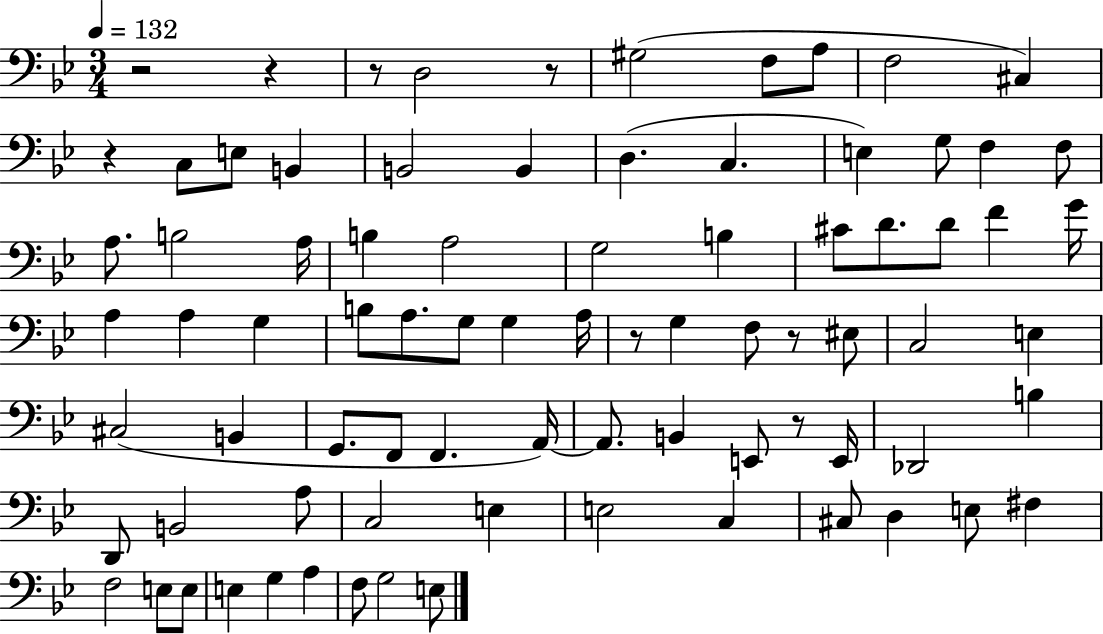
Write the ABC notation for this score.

X:1
T:
M:3/4
L:1/8
Q:1/4=132
K:Bb clef=bass
z4 z2 | z D,4 z | (^G,4 F, A, | F,4 ^C,2) |
z2 C, =E, =B,,2 | =B,,4 =B,,2 | (D,3 C,3 | =E,2) G, F,2 F, |
A,3/2 =B,4 A,/2 | =B,2 A,4 | G,4 =B,2 | ^C D3/2 D F2 G/2 |
A,2 A,2 G,2 | =B, A,3/2 G, G,2 A,/2 | z G,2 F, z ^E, | C,4 =E,2 |
(^C,4 =B,,2 | G,,3/2 F,, F,,3 A,,/2-) | A,,3/2 =B,,2 =E,, z =E,,/2 | _D,,4 =B,2 |
D,, =B,,4 A, | C,4 =E,2 | =E,4 C,2 | ^C, D,2 =E, ^F,2 |
F,4 =E, =E, | =E,2 G,2 A,2 | F, G,4 =E, |]